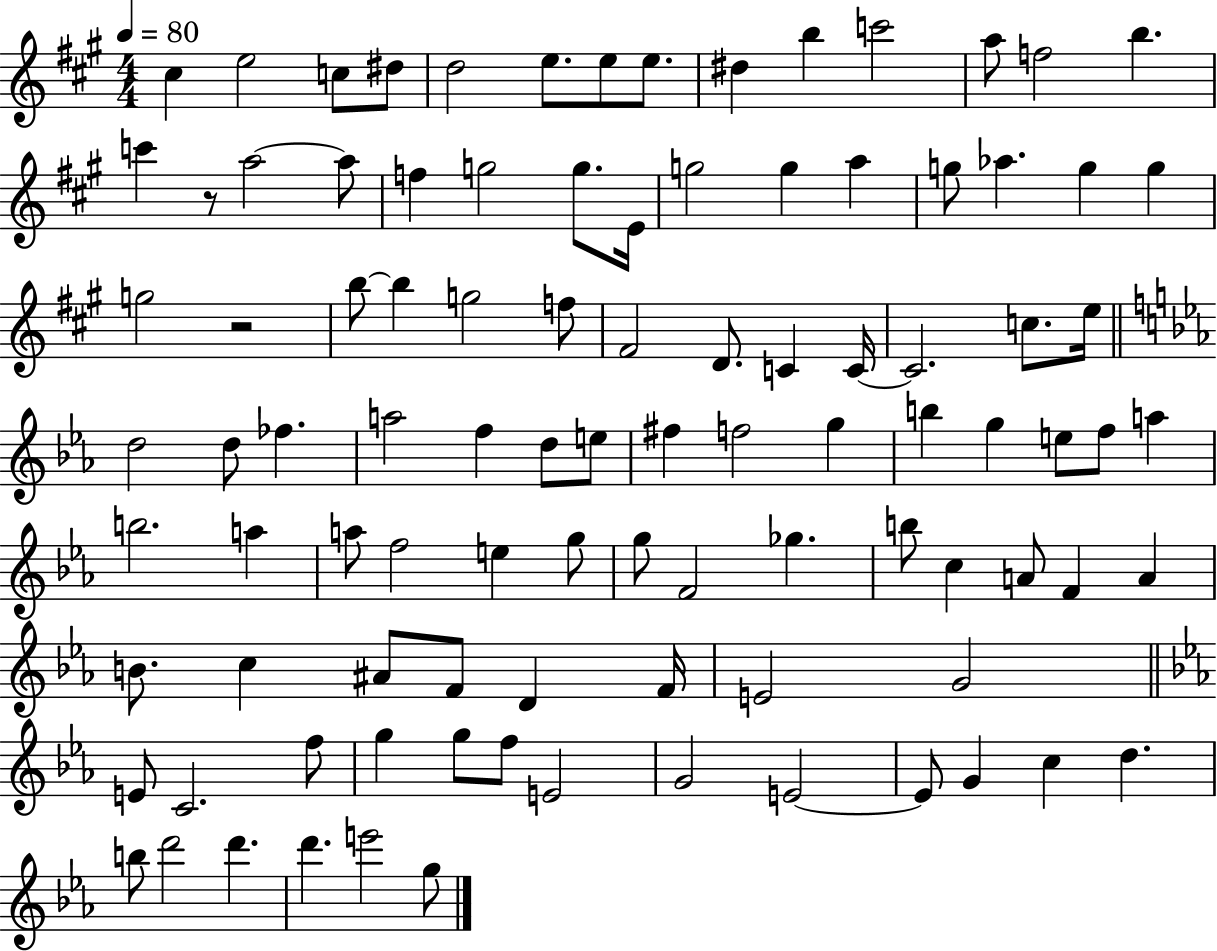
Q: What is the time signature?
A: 4/4